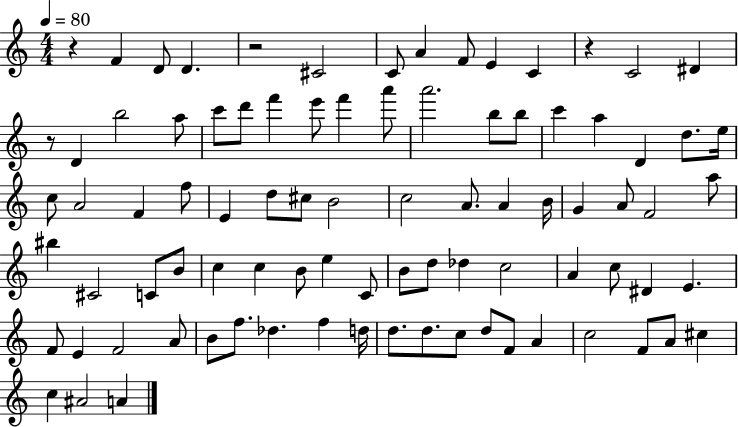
R/q F4/q D4/e D4/q. R/h C#4/h C4/e A4/q F4/e E4/q C4/q R/q C4/h D#4/q R/e D4/q B5/h A5/e C6/e D6/e F6/q E6/e F6/q A6/e A6/h. B5/e B5/e C6/q A5/q D4/q D5/e. E5/s C5/e A4/h F4/q F5/e E4/q D5/e C#5/e B4/h C5/h A4/e. A4/q B4/s G4/q A4/e F4/h A5/e B#5/q C#4/h C4/e B4/e C5/q C5/q B4/e E5/q C4/e B4/e D5/e Db5/q C5/h A4/q C5/e D#4/q E4/q. F4/e E4/q F4/h A4/e B4/e F5/e. Db5/q. F5/q D5/s D5/e. D5/e. C5/e D5/e F4/e A4/q C5/h F4/e A4/e C#5/q C5/q A#4/h A4/q